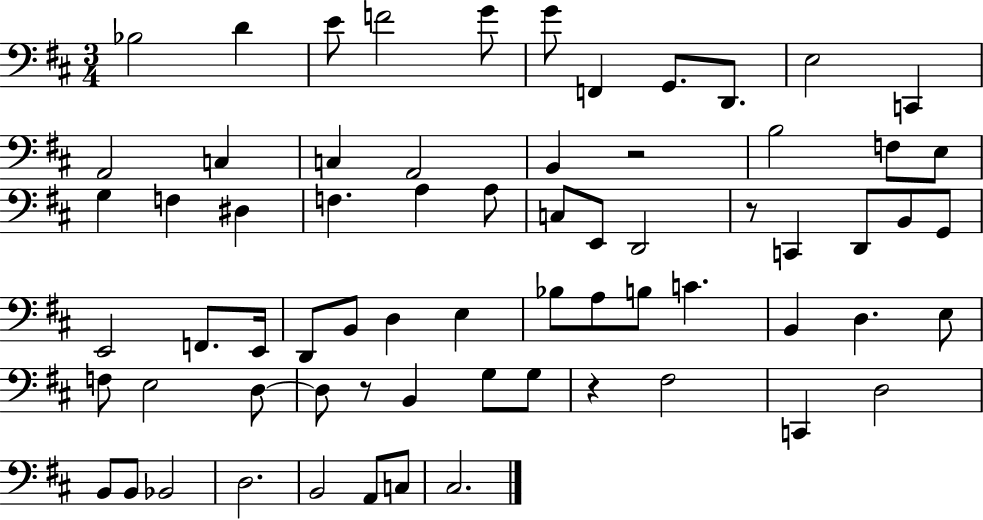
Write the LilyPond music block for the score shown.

{
  \clef bass
  \numericTimeSignature
  \time 3/4
  \key d \major
  bes2 d'4 | e'8 f'2 g'8 | g'8 f,4 g,8. d,8. | e2 c,4 | \break a,2 c4 | c4 a,2 | b,4 r2 | b2 f8 e8 | \break g4 f4 dis4 | f4. a4 a8 | c8 e,8 d,2 | r8 c,4 d,8 b,8 g,8 | \break e,2 f,8. e,16 | d,8 b,8 d4 e4 | bes8 a8 b8 c'4. | b,4 d4. e8 | \break f8 e2 d8~ | d8 r8 b,4 g8 g8 | r4 fis2 | c,4 d2 | \break b,8 b,8 bes,2 | d2. | b,2 a,8 c8 | cis2. | \break \bar "|."
}